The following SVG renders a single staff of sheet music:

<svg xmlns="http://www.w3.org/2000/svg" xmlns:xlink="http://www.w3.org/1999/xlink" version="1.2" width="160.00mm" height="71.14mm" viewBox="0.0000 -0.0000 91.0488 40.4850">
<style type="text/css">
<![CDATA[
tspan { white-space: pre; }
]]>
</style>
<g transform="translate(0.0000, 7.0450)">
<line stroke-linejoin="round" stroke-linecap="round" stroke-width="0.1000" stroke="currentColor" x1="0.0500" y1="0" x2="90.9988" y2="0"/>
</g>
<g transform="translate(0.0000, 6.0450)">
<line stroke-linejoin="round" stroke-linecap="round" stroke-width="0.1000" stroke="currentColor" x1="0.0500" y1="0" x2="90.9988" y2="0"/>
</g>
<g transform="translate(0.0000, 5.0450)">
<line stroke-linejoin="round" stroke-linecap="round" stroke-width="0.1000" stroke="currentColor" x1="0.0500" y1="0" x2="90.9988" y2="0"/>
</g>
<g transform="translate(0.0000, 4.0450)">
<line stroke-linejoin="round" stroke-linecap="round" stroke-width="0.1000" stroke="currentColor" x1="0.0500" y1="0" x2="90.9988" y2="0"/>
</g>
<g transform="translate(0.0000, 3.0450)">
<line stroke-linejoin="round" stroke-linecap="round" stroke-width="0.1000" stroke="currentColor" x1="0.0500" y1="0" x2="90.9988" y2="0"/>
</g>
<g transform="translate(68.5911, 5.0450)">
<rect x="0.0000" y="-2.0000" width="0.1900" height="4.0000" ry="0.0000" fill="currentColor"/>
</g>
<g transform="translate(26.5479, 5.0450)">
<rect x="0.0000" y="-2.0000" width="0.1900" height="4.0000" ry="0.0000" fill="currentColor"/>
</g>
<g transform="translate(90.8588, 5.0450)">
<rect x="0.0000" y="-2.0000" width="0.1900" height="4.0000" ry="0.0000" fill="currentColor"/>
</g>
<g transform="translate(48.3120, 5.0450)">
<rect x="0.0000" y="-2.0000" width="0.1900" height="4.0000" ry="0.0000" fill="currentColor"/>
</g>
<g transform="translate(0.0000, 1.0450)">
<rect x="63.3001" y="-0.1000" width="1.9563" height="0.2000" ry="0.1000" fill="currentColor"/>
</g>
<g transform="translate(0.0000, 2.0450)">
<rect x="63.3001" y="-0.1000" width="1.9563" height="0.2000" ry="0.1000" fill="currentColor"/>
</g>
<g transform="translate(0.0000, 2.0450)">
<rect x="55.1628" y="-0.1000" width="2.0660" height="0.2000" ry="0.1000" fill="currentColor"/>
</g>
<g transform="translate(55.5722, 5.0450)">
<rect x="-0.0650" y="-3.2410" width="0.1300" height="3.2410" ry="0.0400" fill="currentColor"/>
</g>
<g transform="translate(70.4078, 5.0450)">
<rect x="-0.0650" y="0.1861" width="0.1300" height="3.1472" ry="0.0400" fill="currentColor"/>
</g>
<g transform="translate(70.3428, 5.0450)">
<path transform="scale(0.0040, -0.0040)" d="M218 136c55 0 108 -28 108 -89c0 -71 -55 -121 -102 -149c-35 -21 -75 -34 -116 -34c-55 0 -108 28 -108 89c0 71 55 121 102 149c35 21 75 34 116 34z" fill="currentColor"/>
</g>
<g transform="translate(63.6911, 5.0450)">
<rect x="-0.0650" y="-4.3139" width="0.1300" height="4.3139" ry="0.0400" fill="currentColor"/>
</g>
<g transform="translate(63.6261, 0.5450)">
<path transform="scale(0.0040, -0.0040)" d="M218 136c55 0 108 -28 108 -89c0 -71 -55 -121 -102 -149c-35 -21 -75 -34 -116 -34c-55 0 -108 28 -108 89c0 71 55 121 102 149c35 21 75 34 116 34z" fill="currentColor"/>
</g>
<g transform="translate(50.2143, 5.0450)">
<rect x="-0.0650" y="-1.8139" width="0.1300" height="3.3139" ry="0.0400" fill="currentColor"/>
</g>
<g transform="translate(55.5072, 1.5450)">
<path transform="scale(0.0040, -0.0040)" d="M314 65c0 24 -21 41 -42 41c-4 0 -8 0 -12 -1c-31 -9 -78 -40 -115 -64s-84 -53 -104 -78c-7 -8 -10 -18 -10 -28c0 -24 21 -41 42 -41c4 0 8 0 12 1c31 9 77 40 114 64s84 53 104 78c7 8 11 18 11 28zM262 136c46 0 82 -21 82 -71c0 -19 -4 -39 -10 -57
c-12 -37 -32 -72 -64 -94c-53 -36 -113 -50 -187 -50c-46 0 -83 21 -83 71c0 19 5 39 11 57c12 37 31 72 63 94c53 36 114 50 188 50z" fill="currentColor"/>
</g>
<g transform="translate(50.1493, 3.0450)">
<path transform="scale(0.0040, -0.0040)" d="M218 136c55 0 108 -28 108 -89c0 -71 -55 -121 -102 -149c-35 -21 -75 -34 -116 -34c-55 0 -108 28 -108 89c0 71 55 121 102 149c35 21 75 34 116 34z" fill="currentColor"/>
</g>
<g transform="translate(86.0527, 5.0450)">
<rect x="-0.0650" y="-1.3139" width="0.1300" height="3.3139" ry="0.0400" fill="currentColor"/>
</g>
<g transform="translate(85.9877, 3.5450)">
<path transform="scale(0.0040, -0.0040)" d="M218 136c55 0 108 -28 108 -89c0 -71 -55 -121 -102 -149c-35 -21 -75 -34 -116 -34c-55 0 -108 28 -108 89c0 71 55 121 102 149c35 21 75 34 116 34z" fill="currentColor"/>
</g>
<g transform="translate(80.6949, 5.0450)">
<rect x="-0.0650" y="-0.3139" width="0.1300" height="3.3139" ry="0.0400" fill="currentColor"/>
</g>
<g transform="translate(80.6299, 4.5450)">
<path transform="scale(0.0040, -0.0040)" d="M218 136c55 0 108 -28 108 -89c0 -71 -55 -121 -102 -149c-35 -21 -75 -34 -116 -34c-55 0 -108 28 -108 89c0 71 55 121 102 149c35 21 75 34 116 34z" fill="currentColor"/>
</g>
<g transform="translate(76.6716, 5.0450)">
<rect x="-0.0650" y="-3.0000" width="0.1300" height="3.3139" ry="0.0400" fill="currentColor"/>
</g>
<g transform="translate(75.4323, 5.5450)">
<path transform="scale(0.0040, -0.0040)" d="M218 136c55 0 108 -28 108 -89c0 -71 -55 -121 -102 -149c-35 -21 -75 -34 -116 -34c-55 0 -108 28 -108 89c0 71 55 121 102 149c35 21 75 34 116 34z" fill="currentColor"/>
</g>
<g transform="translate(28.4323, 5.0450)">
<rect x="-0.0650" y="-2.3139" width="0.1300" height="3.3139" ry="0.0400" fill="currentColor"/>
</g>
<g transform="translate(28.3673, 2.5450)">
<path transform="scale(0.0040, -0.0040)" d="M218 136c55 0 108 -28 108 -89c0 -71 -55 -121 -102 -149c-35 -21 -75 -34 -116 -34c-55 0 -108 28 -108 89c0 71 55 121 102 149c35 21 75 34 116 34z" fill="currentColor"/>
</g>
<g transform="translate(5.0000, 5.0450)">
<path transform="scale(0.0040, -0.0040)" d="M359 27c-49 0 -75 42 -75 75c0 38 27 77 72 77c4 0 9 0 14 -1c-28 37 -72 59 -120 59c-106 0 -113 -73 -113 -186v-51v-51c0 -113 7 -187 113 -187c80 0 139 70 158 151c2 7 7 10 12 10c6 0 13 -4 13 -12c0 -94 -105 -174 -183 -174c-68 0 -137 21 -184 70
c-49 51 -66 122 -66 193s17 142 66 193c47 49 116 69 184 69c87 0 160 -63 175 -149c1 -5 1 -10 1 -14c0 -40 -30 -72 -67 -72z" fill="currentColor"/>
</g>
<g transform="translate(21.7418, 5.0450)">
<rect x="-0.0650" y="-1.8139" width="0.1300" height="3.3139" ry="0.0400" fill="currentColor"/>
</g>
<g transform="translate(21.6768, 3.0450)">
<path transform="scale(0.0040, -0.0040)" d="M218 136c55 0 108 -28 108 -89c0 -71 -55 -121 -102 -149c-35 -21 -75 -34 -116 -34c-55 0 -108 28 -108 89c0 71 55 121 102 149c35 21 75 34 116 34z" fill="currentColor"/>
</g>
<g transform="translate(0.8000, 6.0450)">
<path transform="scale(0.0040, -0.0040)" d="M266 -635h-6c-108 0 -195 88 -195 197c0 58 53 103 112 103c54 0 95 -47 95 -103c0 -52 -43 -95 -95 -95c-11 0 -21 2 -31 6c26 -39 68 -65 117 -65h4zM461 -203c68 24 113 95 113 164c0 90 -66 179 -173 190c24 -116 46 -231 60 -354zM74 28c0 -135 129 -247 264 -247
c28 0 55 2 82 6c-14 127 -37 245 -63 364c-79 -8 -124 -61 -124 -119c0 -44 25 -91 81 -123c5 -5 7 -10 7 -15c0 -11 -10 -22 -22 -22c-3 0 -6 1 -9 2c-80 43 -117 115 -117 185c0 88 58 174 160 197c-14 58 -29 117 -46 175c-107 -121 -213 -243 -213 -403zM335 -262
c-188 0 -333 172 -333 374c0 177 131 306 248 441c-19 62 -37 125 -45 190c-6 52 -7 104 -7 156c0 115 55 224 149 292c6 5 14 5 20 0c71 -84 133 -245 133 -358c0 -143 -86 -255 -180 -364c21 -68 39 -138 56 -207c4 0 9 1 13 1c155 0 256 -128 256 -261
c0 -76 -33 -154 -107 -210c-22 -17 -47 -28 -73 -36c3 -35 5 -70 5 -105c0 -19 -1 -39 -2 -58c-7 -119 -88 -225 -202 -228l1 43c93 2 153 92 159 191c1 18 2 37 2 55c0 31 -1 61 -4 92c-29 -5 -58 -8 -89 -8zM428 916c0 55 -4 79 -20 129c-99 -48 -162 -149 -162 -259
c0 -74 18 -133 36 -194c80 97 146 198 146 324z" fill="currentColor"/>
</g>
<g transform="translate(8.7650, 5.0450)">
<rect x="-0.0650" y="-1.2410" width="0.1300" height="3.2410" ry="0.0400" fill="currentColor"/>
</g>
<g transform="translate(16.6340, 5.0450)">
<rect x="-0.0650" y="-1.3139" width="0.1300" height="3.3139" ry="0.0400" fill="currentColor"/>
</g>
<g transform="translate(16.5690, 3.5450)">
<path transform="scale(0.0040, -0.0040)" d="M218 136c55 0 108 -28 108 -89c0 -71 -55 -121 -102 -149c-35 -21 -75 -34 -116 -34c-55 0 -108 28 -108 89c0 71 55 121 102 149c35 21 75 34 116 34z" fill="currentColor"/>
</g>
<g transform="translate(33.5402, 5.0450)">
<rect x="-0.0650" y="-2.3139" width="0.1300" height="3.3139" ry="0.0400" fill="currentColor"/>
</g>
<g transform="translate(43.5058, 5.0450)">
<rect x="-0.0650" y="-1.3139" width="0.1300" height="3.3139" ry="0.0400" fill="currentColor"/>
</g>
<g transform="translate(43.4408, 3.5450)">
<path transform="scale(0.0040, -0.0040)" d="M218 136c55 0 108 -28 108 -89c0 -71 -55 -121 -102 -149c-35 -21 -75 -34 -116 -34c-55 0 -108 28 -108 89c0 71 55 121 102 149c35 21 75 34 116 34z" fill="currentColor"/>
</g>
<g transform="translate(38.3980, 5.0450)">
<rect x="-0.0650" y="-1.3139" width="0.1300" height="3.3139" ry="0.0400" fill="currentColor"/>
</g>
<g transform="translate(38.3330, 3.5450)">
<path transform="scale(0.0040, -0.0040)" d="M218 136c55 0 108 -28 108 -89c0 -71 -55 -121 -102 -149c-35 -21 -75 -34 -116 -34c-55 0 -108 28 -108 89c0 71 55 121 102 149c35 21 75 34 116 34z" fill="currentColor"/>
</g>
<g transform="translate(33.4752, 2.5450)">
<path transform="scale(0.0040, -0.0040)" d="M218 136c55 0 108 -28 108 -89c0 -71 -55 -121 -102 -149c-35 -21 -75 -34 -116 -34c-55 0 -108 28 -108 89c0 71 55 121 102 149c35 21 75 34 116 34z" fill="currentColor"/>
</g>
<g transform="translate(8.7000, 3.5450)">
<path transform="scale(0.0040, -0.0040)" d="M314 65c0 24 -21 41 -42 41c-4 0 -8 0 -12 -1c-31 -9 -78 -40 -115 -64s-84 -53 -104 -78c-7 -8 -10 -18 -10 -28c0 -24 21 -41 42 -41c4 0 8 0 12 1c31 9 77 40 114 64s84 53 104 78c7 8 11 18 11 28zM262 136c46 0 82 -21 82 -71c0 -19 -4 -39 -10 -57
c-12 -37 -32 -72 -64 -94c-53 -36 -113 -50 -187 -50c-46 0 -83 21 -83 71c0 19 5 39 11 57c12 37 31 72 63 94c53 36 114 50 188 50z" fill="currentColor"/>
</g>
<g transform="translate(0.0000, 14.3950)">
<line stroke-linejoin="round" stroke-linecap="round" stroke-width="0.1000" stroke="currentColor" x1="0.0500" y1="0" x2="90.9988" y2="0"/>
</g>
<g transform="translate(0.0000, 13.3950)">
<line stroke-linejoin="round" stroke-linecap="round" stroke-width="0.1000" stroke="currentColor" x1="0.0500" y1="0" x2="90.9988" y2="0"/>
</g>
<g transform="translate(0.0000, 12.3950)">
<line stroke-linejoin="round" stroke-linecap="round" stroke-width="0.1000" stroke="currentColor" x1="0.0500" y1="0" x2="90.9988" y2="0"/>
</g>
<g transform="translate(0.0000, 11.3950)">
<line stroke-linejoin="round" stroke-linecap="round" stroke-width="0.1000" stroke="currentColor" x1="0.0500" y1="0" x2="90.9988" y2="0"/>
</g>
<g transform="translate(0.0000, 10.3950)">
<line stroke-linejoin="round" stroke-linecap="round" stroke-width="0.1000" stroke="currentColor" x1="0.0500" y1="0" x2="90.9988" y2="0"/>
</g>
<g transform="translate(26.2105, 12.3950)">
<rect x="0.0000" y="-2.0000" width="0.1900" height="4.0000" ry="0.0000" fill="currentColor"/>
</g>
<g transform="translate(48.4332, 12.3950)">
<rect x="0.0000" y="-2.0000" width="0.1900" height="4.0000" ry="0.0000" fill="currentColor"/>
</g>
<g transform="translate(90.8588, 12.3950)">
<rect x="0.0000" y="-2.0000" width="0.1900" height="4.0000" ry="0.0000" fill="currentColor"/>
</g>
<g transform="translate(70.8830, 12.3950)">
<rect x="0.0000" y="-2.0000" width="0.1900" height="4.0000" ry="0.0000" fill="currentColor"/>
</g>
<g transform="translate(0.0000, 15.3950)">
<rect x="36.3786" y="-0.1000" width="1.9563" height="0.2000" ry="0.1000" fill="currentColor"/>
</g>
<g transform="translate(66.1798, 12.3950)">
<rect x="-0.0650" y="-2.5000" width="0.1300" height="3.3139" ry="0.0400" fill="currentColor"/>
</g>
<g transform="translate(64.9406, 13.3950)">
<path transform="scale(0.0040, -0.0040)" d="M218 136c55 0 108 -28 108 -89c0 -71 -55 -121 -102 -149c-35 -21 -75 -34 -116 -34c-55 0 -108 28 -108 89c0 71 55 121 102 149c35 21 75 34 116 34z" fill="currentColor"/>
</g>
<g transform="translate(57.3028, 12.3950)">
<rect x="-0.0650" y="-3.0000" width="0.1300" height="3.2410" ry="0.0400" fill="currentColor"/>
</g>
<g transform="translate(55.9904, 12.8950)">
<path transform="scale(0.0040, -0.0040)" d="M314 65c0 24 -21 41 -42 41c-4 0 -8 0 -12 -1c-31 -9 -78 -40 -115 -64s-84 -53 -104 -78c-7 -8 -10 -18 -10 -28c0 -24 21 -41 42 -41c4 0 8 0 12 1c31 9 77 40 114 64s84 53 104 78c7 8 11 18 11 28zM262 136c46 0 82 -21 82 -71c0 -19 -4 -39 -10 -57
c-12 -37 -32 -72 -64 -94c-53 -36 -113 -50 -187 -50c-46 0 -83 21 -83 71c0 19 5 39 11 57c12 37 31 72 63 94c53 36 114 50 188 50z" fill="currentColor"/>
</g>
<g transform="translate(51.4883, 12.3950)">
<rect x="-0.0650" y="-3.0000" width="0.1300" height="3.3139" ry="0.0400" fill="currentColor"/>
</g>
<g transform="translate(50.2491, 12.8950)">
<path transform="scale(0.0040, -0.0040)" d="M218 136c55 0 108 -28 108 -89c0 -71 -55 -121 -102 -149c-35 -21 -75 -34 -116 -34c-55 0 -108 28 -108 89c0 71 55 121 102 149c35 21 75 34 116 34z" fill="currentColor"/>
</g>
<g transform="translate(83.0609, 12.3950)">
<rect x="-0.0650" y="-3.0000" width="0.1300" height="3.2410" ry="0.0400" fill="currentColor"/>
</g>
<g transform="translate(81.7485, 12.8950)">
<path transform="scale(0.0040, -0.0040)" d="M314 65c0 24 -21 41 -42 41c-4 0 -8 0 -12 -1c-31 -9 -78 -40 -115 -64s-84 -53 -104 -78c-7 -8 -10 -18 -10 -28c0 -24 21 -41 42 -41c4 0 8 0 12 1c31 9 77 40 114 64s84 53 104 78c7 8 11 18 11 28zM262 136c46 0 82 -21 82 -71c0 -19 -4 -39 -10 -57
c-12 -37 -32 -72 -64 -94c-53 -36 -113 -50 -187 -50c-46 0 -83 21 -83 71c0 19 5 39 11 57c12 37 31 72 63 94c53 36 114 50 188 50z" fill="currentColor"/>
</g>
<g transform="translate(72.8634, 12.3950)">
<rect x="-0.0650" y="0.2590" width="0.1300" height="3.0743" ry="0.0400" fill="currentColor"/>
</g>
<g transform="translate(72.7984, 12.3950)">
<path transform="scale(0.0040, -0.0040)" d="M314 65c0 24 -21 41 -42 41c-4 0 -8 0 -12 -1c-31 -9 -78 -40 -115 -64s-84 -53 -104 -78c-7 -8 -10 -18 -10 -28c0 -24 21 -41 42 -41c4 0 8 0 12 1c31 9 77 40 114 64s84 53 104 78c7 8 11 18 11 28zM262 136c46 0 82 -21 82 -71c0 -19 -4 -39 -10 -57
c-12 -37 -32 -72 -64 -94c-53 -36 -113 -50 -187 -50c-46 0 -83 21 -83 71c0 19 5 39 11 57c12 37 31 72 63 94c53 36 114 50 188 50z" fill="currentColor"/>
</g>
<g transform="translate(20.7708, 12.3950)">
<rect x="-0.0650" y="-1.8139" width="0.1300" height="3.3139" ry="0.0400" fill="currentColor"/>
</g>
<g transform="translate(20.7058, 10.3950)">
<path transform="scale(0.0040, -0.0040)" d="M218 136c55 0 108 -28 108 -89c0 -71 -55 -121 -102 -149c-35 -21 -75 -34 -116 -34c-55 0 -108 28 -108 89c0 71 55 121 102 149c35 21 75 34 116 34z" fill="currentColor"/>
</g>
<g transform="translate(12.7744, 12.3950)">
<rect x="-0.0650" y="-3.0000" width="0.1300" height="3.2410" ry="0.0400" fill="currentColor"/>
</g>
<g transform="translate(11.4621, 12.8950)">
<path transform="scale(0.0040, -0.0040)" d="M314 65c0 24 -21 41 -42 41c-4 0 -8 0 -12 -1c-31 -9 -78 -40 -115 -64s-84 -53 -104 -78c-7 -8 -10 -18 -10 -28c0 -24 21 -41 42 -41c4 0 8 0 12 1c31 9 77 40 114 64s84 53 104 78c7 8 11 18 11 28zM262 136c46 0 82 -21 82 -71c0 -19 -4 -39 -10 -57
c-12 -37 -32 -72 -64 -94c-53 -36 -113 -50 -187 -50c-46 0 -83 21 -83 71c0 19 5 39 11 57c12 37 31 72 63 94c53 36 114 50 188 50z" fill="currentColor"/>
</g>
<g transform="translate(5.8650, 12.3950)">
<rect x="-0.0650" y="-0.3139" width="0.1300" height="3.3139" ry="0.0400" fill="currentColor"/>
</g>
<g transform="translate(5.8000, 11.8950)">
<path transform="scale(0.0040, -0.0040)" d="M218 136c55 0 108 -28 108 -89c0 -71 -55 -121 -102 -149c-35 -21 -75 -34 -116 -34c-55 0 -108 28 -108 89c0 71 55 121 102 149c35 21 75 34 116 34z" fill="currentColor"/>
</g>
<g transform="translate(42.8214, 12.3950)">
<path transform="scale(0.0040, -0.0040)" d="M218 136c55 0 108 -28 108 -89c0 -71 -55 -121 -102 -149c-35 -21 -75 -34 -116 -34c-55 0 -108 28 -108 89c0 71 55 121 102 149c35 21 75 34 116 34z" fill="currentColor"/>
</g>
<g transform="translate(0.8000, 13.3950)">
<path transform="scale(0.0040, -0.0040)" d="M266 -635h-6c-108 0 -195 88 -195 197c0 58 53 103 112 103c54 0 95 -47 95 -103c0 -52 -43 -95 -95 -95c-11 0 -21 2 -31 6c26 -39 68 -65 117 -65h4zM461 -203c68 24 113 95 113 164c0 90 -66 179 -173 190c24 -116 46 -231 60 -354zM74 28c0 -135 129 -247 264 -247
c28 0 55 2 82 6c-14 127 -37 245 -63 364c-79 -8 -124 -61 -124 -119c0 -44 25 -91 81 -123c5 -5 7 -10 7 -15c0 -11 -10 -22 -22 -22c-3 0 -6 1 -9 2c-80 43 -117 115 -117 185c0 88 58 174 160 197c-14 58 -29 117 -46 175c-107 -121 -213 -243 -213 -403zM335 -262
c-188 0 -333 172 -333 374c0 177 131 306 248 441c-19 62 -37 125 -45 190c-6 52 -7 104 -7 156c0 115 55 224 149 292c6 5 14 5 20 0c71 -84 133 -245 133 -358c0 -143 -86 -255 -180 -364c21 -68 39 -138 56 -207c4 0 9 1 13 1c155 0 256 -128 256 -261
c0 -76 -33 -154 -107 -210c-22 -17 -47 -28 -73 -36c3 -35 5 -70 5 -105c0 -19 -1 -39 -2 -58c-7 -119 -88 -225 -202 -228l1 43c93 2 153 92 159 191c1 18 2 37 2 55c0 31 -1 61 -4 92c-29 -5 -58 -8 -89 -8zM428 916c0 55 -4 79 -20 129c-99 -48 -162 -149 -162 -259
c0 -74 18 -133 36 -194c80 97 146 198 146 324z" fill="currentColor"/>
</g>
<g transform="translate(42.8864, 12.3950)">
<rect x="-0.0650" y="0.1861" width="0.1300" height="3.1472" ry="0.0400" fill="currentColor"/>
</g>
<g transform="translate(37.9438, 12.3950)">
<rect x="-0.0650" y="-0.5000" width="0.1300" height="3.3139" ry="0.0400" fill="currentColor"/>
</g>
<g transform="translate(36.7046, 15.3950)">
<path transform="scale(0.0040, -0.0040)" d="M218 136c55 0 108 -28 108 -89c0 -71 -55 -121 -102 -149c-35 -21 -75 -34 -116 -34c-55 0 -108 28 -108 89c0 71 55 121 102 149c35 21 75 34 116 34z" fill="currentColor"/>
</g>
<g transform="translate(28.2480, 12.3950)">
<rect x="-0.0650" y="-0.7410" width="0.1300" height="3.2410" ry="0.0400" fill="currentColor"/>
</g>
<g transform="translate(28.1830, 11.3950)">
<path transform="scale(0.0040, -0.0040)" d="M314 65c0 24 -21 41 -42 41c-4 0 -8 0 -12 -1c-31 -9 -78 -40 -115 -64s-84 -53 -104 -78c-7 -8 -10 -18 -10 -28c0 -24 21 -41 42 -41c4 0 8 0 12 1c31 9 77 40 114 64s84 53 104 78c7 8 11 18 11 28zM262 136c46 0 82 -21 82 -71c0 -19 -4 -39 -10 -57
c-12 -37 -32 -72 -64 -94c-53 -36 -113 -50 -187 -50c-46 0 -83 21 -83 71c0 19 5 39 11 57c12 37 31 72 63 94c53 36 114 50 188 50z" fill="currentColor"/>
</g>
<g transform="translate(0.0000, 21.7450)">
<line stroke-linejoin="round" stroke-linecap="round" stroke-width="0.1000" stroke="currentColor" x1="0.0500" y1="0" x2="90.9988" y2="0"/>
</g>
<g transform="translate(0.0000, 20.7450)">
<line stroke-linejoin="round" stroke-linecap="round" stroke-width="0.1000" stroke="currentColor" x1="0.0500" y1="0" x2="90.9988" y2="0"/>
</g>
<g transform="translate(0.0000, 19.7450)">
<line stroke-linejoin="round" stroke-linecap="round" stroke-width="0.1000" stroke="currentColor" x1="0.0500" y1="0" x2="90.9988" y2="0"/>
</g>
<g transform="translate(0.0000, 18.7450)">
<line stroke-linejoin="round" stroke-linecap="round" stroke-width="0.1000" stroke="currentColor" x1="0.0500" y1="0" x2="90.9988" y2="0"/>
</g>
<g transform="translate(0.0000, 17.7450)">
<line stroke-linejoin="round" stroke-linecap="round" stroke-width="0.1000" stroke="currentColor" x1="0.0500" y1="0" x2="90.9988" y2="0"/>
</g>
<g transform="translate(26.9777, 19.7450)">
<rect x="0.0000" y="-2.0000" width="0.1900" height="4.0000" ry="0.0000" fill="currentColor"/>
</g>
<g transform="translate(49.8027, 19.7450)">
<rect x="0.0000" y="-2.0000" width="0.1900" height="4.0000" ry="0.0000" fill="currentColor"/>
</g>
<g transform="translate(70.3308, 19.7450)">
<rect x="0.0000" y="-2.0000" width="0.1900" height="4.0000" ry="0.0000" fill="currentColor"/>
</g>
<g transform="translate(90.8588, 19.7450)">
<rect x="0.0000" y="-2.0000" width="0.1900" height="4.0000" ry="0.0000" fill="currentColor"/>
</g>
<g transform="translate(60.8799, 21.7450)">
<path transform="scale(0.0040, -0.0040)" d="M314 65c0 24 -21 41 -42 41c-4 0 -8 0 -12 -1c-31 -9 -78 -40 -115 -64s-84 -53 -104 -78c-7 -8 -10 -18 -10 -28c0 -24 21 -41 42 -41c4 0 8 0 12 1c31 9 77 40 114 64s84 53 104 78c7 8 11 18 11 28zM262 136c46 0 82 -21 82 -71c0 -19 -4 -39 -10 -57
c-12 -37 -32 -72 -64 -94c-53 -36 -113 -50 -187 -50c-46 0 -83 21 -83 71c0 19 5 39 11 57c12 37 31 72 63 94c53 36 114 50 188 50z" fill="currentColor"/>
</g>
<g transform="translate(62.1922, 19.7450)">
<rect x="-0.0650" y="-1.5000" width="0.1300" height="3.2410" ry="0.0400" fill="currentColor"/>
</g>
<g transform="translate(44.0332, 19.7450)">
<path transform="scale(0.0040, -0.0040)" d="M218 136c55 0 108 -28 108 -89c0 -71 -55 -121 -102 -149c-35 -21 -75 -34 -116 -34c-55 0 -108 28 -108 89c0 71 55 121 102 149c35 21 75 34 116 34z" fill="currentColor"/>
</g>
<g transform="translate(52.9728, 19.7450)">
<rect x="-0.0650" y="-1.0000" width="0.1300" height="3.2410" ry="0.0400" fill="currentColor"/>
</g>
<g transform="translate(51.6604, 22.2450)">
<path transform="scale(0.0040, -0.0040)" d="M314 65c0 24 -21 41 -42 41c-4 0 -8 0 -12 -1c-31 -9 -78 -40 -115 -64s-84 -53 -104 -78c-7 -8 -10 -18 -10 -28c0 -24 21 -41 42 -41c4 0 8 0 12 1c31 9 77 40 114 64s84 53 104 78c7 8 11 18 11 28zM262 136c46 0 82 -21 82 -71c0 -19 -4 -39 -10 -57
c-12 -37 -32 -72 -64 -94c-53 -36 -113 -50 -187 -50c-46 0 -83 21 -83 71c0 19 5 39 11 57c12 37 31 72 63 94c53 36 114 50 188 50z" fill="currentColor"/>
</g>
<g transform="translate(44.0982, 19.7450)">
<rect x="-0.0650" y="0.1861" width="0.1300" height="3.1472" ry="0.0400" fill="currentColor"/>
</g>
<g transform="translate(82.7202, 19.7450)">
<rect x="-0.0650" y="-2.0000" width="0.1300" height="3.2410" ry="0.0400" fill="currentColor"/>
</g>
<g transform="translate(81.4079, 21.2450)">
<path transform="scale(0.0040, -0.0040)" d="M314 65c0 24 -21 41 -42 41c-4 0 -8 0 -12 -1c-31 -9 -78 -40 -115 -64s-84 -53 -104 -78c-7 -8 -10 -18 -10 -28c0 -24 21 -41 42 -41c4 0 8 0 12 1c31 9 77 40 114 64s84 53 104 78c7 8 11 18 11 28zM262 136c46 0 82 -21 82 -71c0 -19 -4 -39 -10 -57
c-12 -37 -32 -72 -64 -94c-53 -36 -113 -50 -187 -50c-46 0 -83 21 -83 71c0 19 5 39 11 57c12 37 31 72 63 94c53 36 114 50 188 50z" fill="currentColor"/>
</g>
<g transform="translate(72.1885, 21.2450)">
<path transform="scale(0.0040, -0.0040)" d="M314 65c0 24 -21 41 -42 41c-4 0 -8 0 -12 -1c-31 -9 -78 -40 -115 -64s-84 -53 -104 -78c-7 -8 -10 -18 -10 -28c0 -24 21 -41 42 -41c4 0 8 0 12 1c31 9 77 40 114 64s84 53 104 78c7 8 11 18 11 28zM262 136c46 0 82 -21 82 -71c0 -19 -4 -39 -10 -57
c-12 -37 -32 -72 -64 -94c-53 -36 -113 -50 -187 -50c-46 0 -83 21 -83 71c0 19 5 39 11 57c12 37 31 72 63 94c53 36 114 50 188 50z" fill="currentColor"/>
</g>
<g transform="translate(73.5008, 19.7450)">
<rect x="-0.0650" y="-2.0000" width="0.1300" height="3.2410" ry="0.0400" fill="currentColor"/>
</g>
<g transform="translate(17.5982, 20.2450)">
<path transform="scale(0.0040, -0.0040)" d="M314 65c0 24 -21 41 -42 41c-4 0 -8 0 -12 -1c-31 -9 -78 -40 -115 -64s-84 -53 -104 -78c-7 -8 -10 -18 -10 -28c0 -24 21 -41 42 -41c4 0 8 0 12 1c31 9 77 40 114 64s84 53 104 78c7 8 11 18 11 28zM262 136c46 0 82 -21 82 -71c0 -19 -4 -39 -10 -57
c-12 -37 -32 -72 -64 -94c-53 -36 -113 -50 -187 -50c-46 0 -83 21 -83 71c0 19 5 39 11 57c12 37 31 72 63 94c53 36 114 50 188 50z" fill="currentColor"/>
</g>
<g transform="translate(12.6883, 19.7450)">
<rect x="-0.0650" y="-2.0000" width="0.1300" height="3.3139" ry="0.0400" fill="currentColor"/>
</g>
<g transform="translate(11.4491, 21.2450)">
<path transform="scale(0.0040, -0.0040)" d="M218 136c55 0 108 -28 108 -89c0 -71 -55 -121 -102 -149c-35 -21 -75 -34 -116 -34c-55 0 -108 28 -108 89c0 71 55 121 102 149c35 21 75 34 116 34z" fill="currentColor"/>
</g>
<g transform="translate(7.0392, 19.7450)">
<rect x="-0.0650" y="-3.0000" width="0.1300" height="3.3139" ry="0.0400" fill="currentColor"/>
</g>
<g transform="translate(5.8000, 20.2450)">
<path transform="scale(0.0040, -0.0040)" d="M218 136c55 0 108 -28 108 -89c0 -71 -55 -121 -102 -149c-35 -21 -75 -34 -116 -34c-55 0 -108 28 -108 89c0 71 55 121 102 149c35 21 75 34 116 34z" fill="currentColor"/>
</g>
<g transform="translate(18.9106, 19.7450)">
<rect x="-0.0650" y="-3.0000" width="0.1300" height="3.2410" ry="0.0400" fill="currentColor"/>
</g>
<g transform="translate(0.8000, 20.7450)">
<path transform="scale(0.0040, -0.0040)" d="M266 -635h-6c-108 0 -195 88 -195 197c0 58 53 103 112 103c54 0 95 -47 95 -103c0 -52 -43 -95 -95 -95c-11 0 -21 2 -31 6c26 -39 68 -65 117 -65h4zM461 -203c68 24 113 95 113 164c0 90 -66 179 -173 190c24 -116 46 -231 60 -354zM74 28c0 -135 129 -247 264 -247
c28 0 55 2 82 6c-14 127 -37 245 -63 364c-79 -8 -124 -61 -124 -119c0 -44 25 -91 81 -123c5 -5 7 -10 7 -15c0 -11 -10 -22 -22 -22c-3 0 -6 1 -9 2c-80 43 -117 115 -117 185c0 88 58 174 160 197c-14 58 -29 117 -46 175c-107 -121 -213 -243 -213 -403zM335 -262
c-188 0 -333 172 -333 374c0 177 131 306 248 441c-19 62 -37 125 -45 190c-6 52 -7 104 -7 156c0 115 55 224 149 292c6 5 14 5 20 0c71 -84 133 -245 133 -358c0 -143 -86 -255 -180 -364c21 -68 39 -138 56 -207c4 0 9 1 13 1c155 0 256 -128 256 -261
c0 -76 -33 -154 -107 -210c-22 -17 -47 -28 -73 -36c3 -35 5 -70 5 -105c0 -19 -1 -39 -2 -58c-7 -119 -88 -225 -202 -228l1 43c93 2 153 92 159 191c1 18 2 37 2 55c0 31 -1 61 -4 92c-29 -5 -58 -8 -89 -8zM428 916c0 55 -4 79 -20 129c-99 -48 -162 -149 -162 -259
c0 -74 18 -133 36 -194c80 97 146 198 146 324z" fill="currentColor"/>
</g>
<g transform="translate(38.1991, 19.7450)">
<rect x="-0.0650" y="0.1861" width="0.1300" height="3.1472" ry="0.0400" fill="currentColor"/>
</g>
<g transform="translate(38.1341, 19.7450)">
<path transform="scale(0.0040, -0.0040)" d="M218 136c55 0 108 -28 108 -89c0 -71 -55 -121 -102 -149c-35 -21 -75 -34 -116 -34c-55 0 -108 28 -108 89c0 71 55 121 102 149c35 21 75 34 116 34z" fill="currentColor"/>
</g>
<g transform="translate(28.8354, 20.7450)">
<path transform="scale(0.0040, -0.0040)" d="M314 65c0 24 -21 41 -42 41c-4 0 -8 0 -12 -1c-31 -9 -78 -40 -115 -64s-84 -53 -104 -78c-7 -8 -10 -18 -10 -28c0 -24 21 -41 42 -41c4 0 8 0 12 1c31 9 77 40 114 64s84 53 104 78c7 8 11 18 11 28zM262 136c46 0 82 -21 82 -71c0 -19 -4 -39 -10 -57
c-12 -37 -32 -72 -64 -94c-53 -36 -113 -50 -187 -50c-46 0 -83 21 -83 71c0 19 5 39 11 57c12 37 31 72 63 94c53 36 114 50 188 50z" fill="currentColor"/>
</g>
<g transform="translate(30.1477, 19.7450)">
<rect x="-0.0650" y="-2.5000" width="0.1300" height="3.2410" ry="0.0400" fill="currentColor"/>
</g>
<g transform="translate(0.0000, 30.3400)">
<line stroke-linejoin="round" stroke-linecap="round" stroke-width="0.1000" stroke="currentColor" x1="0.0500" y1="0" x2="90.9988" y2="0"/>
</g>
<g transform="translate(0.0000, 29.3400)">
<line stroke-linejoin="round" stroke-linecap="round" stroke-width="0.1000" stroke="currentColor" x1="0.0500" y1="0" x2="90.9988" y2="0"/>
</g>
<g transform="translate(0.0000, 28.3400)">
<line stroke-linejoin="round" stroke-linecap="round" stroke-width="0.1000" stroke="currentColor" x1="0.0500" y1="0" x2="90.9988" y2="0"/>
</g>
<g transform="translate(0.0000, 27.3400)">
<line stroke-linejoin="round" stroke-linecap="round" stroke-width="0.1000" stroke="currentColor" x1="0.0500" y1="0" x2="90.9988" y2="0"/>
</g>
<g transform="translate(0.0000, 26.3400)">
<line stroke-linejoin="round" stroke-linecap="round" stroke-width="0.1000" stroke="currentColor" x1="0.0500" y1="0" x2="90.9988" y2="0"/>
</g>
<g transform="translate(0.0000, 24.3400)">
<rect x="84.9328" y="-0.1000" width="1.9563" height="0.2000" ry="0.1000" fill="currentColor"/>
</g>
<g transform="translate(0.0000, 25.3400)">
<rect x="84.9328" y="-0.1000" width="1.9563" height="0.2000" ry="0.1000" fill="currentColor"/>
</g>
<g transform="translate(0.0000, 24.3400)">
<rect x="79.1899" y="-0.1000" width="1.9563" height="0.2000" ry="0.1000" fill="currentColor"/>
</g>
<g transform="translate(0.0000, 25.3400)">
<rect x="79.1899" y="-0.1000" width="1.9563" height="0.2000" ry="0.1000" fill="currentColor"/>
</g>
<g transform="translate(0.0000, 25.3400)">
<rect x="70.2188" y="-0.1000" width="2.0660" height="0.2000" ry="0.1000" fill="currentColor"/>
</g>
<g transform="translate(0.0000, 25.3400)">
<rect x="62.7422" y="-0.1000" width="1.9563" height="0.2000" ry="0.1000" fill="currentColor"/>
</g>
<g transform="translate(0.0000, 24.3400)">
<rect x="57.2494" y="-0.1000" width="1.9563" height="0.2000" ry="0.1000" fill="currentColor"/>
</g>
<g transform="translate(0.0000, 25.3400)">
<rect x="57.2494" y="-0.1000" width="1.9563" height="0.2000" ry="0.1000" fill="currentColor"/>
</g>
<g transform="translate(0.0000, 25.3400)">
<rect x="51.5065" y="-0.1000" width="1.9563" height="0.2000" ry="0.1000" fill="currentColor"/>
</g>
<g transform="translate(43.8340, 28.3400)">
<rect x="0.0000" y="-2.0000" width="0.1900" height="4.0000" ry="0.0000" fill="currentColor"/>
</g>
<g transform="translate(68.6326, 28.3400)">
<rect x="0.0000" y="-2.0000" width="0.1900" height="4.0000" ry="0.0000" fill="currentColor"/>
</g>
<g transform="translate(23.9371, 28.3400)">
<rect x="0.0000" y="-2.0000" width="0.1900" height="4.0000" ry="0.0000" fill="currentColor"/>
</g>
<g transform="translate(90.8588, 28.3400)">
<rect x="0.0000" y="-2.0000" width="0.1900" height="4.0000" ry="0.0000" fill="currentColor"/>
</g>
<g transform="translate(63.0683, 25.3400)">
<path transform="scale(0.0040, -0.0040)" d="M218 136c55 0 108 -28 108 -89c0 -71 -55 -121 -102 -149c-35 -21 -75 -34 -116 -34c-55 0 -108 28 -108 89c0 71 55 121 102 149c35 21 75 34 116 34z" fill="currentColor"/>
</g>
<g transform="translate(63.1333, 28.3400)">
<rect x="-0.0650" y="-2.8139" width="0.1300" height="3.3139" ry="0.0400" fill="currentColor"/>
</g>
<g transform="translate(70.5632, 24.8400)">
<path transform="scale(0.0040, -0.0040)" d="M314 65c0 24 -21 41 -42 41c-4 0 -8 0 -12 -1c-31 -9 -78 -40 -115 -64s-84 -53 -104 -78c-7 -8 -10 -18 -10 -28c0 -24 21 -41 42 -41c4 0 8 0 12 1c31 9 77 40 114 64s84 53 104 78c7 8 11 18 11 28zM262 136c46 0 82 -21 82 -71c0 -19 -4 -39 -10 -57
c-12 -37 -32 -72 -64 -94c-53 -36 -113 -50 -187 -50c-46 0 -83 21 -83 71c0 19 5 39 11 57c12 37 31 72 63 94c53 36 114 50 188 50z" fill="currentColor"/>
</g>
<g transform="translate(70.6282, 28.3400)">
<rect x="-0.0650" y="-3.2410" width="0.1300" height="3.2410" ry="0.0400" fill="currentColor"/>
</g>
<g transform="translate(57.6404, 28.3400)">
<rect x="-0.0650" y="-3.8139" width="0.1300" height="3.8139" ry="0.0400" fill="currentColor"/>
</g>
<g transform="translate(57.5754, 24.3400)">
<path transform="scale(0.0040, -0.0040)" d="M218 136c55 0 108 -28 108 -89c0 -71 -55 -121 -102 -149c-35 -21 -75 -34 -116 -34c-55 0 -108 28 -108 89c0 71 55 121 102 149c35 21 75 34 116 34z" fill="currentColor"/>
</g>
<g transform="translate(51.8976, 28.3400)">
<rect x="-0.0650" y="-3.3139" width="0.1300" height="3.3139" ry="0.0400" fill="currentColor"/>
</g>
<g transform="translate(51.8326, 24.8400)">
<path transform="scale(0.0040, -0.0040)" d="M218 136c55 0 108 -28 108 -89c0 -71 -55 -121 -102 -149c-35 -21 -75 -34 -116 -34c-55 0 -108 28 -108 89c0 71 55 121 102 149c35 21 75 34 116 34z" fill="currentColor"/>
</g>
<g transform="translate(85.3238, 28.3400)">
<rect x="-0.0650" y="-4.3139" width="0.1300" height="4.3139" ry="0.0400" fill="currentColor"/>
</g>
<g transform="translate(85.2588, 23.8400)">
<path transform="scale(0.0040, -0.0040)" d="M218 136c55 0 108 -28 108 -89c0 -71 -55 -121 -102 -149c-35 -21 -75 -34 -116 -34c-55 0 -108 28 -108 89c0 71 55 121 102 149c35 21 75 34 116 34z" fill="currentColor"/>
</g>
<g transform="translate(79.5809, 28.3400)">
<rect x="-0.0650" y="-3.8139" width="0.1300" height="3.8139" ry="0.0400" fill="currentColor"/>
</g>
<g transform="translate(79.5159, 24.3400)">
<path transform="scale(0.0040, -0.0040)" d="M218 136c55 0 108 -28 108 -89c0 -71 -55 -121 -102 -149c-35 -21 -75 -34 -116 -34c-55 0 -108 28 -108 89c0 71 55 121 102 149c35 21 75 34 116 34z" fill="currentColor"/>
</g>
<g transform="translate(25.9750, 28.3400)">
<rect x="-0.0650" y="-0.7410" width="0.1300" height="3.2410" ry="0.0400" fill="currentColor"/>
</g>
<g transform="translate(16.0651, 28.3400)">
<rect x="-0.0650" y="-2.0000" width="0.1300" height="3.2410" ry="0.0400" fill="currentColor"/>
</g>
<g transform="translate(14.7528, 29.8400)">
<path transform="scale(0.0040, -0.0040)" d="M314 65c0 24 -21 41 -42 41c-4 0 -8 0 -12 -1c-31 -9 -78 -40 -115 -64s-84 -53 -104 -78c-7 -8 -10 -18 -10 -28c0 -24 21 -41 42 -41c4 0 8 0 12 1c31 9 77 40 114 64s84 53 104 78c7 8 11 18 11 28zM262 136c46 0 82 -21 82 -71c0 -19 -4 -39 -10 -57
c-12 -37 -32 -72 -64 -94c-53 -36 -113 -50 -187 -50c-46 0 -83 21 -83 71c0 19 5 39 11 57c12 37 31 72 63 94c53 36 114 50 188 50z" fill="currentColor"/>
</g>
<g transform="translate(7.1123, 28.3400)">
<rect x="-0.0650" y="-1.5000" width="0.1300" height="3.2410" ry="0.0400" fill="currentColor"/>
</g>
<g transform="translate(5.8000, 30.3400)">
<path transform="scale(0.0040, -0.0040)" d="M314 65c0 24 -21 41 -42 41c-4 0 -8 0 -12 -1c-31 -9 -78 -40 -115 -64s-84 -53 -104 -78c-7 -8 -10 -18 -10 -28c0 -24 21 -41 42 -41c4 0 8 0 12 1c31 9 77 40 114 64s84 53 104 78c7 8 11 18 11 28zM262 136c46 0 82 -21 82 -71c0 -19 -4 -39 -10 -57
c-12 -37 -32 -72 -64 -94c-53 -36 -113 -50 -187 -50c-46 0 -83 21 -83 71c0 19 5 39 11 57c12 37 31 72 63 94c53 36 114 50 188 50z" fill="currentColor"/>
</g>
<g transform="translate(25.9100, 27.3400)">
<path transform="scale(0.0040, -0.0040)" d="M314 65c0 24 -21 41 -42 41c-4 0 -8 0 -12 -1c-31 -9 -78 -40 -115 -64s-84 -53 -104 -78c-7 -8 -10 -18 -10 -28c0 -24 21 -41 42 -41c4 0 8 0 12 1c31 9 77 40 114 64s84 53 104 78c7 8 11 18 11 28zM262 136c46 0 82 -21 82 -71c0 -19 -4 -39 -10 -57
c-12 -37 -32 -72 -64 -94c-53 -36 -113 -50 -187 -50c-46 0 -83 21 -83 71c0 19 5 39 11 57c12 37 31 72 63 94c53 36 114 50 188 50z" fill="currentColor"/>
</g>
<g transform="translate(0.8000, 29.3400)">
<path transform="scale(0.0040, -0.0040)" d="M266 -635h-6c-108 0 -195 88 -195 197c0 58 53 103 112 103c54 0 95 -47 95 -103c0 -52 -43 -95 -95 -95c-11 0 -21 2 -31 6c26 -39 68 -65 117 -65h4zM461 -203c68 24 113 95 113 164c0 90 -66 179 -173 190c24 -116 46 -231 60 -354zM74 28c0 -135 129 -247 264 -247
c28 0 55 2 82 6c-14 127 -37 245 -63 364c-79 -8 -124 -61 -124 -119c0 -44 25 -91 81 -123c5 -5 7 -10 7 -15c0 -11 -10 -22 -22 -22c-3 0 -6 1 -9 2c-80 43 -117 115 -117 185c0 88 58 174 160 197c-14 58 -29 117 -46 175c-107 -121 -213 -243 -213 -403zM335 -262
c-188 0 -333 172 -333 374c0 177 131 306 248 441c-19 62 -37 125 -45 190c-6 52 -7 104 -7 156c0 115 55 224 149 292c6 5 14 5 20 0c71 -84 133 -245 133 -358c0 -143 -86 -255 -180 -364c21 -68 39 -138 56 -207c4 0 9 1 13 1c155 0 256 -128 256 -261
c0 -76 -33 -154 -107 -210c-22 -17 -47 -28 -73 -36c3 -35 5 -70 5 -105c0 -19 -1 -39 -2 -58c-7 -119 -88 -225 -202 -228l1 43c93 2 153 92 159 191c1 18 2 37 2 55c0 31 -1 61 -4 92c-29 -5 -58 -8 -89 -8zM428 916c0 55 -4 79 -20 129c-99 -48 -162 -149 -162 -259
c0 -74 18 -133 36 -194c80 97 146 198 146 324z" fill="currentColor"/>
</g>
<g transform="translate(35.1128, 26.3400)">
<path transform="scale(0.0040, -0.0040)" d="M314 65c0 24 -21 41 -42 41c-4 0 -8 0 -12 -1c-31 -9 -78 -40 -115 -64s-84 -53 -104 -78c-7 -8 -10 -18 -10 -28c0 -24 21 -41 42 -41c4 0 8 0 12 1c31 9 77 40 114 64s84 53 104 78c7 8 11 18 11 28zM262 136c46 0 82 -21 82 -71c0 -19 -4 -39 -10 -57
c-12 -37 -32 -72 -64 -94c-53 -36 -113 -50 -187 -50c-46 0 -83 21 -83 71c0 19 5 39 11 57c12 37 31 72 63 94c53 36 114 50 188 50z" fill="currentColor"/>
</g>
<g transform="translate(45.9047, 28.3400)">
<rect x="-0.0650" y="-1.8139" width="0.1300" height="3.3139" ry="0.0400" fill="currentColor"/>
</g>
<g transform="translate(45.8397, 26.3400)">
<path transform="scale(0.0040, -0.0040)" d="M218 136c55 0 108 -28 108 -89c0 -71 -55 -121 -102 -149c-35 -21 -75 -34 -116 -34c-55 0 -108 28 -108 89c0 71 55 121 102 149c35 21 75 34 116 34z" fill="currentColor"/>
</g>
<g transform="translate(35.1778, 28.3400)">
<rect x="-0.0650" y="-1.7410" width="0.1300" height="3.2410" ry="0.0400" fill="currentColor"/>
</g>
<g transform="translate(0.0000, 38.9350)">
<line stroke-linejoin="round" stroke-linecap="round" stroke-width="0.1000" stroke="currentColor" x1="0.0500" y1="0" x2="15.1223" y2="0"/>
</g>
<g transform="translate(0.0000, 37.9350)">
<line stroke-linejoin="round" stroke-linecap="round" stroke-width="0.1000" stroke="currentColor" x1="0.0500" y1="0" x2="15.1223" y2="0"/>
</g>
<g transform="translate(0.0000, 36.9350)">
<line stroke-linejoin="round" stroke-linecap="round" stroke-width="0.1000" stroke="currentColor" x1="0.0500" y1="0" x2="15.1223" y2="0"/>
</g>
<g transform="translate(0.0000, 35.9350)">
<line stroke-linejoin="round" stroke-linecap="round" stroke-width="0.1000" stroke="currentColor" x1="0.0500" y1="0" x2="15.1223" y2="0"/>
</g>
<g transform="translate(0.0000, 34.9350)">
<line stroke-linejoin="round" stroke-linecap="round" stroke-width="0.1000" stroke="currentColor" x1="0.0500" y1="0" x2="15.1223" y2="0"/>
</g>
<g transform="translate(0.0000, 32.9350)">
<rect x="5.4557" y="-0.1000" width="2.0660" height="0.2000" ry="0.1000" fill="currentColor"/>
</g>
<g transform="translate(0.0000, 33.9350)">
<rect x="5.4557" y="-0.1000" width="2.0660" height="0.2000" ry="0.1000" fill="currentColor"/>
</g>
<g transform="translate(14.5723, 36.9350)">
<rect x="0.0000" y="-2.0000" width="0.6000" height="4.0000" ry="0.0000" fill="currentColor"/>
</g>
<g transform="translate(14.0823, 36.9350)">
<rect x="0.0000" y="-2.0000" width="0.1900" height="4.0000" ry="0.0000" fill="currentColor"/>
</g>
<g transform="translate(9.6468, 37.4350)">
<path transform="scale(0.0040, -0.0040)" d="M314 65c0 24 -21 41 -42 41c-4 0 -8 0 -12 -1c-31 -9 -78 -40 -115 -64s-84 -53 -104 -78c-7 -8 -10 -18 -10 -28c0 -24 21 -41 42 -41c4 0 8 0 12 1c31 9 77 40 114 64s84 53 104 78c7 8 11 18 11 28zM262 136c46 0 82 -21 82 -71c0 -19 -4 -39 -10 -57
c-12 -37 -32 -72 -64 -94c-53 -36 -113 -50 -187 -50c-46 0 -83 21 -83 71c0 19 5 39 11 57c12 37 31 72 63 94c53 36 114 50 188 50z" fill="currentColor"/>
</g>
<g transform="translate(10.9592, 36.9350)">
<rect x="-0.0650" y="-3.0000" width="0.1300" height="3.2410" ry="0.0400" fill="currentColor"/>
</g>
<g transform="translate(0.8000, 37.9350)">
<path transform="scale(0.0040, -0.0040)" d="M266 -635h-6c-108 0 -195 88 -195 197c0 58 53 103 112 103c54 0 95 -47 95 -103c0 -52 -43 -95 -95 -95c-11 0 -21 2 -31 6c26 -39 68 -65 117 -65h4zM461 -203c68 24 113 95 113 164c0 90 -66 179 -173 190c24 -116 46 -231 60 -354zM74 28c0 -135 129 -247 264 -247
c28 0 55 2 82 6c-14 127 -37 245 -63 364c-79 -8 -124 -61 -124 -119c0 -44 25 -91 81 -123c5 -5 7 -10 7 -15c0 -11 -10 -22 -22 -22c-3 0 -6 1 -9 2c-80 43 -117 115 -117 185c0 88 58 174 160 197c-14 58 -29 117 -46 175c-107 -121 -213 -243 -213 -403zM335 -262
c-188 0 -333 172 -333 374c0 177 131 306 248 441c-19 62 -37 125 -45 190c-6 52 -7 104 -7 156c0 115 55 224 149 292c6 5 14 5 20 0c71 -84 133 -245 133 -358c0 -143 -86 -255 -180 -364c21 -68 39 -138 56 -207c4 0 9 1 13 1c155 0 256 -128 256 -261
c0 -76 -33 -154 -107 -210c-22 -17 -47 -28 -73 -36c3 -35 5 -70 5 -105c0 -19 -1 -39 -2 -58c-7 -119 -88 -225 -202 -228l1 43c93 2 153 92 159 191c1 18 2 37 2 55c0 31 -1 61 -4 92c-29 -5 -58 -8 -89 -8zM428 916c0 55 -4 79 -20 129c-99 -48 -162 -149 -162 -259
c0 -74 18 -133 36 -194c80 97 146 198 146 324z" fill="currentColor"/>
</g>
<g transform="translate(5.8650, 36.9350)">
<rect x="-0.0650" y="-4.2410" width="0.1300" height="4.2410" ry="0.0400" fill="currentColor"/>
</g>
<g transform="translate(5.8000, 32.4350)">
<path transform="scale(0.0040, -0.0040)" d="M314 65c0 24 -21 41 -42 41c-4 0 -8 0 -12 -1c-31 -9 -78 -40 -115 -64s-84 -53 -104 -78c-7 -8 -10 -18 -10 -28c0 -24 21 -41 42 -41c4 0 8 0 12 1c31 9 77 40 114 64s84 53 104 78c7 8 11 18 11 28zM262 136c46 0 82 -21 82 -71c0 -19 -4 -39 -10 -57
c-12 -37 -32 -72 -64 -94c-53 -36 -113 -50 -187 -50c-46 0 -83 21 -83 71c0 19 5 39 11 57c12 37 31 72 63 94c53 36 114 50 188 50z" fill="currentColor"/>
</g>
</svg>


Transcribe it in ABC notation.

X:1
T:
M:C
L:1/8
K:C
e4 e2 f2 | g2 g2 e2 e2 | f2 b4 d'2 | B2 A2 c2 e2 |
c2 A4 f2 | d4 C2 B2 | A2 A4 G2 | B4 A4 |
A2 F2 A4 | G4 B2 B2 | D4 E4 | F4 F4 |
E4 F4 | d4 f4 | f2 b2 c'2 a2 | b4 c'2 d'2 |
d'4 A4 |]